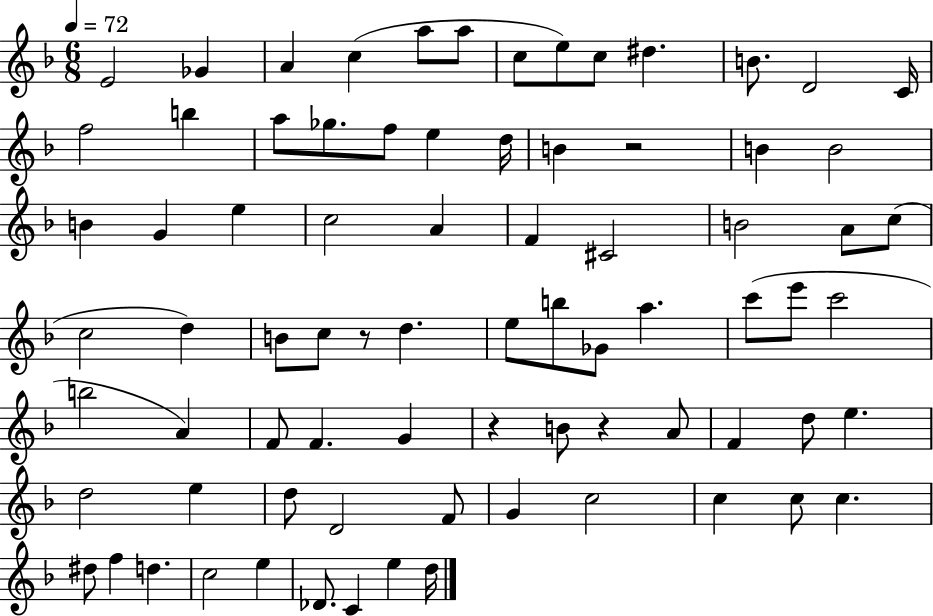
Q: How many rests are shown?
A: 4